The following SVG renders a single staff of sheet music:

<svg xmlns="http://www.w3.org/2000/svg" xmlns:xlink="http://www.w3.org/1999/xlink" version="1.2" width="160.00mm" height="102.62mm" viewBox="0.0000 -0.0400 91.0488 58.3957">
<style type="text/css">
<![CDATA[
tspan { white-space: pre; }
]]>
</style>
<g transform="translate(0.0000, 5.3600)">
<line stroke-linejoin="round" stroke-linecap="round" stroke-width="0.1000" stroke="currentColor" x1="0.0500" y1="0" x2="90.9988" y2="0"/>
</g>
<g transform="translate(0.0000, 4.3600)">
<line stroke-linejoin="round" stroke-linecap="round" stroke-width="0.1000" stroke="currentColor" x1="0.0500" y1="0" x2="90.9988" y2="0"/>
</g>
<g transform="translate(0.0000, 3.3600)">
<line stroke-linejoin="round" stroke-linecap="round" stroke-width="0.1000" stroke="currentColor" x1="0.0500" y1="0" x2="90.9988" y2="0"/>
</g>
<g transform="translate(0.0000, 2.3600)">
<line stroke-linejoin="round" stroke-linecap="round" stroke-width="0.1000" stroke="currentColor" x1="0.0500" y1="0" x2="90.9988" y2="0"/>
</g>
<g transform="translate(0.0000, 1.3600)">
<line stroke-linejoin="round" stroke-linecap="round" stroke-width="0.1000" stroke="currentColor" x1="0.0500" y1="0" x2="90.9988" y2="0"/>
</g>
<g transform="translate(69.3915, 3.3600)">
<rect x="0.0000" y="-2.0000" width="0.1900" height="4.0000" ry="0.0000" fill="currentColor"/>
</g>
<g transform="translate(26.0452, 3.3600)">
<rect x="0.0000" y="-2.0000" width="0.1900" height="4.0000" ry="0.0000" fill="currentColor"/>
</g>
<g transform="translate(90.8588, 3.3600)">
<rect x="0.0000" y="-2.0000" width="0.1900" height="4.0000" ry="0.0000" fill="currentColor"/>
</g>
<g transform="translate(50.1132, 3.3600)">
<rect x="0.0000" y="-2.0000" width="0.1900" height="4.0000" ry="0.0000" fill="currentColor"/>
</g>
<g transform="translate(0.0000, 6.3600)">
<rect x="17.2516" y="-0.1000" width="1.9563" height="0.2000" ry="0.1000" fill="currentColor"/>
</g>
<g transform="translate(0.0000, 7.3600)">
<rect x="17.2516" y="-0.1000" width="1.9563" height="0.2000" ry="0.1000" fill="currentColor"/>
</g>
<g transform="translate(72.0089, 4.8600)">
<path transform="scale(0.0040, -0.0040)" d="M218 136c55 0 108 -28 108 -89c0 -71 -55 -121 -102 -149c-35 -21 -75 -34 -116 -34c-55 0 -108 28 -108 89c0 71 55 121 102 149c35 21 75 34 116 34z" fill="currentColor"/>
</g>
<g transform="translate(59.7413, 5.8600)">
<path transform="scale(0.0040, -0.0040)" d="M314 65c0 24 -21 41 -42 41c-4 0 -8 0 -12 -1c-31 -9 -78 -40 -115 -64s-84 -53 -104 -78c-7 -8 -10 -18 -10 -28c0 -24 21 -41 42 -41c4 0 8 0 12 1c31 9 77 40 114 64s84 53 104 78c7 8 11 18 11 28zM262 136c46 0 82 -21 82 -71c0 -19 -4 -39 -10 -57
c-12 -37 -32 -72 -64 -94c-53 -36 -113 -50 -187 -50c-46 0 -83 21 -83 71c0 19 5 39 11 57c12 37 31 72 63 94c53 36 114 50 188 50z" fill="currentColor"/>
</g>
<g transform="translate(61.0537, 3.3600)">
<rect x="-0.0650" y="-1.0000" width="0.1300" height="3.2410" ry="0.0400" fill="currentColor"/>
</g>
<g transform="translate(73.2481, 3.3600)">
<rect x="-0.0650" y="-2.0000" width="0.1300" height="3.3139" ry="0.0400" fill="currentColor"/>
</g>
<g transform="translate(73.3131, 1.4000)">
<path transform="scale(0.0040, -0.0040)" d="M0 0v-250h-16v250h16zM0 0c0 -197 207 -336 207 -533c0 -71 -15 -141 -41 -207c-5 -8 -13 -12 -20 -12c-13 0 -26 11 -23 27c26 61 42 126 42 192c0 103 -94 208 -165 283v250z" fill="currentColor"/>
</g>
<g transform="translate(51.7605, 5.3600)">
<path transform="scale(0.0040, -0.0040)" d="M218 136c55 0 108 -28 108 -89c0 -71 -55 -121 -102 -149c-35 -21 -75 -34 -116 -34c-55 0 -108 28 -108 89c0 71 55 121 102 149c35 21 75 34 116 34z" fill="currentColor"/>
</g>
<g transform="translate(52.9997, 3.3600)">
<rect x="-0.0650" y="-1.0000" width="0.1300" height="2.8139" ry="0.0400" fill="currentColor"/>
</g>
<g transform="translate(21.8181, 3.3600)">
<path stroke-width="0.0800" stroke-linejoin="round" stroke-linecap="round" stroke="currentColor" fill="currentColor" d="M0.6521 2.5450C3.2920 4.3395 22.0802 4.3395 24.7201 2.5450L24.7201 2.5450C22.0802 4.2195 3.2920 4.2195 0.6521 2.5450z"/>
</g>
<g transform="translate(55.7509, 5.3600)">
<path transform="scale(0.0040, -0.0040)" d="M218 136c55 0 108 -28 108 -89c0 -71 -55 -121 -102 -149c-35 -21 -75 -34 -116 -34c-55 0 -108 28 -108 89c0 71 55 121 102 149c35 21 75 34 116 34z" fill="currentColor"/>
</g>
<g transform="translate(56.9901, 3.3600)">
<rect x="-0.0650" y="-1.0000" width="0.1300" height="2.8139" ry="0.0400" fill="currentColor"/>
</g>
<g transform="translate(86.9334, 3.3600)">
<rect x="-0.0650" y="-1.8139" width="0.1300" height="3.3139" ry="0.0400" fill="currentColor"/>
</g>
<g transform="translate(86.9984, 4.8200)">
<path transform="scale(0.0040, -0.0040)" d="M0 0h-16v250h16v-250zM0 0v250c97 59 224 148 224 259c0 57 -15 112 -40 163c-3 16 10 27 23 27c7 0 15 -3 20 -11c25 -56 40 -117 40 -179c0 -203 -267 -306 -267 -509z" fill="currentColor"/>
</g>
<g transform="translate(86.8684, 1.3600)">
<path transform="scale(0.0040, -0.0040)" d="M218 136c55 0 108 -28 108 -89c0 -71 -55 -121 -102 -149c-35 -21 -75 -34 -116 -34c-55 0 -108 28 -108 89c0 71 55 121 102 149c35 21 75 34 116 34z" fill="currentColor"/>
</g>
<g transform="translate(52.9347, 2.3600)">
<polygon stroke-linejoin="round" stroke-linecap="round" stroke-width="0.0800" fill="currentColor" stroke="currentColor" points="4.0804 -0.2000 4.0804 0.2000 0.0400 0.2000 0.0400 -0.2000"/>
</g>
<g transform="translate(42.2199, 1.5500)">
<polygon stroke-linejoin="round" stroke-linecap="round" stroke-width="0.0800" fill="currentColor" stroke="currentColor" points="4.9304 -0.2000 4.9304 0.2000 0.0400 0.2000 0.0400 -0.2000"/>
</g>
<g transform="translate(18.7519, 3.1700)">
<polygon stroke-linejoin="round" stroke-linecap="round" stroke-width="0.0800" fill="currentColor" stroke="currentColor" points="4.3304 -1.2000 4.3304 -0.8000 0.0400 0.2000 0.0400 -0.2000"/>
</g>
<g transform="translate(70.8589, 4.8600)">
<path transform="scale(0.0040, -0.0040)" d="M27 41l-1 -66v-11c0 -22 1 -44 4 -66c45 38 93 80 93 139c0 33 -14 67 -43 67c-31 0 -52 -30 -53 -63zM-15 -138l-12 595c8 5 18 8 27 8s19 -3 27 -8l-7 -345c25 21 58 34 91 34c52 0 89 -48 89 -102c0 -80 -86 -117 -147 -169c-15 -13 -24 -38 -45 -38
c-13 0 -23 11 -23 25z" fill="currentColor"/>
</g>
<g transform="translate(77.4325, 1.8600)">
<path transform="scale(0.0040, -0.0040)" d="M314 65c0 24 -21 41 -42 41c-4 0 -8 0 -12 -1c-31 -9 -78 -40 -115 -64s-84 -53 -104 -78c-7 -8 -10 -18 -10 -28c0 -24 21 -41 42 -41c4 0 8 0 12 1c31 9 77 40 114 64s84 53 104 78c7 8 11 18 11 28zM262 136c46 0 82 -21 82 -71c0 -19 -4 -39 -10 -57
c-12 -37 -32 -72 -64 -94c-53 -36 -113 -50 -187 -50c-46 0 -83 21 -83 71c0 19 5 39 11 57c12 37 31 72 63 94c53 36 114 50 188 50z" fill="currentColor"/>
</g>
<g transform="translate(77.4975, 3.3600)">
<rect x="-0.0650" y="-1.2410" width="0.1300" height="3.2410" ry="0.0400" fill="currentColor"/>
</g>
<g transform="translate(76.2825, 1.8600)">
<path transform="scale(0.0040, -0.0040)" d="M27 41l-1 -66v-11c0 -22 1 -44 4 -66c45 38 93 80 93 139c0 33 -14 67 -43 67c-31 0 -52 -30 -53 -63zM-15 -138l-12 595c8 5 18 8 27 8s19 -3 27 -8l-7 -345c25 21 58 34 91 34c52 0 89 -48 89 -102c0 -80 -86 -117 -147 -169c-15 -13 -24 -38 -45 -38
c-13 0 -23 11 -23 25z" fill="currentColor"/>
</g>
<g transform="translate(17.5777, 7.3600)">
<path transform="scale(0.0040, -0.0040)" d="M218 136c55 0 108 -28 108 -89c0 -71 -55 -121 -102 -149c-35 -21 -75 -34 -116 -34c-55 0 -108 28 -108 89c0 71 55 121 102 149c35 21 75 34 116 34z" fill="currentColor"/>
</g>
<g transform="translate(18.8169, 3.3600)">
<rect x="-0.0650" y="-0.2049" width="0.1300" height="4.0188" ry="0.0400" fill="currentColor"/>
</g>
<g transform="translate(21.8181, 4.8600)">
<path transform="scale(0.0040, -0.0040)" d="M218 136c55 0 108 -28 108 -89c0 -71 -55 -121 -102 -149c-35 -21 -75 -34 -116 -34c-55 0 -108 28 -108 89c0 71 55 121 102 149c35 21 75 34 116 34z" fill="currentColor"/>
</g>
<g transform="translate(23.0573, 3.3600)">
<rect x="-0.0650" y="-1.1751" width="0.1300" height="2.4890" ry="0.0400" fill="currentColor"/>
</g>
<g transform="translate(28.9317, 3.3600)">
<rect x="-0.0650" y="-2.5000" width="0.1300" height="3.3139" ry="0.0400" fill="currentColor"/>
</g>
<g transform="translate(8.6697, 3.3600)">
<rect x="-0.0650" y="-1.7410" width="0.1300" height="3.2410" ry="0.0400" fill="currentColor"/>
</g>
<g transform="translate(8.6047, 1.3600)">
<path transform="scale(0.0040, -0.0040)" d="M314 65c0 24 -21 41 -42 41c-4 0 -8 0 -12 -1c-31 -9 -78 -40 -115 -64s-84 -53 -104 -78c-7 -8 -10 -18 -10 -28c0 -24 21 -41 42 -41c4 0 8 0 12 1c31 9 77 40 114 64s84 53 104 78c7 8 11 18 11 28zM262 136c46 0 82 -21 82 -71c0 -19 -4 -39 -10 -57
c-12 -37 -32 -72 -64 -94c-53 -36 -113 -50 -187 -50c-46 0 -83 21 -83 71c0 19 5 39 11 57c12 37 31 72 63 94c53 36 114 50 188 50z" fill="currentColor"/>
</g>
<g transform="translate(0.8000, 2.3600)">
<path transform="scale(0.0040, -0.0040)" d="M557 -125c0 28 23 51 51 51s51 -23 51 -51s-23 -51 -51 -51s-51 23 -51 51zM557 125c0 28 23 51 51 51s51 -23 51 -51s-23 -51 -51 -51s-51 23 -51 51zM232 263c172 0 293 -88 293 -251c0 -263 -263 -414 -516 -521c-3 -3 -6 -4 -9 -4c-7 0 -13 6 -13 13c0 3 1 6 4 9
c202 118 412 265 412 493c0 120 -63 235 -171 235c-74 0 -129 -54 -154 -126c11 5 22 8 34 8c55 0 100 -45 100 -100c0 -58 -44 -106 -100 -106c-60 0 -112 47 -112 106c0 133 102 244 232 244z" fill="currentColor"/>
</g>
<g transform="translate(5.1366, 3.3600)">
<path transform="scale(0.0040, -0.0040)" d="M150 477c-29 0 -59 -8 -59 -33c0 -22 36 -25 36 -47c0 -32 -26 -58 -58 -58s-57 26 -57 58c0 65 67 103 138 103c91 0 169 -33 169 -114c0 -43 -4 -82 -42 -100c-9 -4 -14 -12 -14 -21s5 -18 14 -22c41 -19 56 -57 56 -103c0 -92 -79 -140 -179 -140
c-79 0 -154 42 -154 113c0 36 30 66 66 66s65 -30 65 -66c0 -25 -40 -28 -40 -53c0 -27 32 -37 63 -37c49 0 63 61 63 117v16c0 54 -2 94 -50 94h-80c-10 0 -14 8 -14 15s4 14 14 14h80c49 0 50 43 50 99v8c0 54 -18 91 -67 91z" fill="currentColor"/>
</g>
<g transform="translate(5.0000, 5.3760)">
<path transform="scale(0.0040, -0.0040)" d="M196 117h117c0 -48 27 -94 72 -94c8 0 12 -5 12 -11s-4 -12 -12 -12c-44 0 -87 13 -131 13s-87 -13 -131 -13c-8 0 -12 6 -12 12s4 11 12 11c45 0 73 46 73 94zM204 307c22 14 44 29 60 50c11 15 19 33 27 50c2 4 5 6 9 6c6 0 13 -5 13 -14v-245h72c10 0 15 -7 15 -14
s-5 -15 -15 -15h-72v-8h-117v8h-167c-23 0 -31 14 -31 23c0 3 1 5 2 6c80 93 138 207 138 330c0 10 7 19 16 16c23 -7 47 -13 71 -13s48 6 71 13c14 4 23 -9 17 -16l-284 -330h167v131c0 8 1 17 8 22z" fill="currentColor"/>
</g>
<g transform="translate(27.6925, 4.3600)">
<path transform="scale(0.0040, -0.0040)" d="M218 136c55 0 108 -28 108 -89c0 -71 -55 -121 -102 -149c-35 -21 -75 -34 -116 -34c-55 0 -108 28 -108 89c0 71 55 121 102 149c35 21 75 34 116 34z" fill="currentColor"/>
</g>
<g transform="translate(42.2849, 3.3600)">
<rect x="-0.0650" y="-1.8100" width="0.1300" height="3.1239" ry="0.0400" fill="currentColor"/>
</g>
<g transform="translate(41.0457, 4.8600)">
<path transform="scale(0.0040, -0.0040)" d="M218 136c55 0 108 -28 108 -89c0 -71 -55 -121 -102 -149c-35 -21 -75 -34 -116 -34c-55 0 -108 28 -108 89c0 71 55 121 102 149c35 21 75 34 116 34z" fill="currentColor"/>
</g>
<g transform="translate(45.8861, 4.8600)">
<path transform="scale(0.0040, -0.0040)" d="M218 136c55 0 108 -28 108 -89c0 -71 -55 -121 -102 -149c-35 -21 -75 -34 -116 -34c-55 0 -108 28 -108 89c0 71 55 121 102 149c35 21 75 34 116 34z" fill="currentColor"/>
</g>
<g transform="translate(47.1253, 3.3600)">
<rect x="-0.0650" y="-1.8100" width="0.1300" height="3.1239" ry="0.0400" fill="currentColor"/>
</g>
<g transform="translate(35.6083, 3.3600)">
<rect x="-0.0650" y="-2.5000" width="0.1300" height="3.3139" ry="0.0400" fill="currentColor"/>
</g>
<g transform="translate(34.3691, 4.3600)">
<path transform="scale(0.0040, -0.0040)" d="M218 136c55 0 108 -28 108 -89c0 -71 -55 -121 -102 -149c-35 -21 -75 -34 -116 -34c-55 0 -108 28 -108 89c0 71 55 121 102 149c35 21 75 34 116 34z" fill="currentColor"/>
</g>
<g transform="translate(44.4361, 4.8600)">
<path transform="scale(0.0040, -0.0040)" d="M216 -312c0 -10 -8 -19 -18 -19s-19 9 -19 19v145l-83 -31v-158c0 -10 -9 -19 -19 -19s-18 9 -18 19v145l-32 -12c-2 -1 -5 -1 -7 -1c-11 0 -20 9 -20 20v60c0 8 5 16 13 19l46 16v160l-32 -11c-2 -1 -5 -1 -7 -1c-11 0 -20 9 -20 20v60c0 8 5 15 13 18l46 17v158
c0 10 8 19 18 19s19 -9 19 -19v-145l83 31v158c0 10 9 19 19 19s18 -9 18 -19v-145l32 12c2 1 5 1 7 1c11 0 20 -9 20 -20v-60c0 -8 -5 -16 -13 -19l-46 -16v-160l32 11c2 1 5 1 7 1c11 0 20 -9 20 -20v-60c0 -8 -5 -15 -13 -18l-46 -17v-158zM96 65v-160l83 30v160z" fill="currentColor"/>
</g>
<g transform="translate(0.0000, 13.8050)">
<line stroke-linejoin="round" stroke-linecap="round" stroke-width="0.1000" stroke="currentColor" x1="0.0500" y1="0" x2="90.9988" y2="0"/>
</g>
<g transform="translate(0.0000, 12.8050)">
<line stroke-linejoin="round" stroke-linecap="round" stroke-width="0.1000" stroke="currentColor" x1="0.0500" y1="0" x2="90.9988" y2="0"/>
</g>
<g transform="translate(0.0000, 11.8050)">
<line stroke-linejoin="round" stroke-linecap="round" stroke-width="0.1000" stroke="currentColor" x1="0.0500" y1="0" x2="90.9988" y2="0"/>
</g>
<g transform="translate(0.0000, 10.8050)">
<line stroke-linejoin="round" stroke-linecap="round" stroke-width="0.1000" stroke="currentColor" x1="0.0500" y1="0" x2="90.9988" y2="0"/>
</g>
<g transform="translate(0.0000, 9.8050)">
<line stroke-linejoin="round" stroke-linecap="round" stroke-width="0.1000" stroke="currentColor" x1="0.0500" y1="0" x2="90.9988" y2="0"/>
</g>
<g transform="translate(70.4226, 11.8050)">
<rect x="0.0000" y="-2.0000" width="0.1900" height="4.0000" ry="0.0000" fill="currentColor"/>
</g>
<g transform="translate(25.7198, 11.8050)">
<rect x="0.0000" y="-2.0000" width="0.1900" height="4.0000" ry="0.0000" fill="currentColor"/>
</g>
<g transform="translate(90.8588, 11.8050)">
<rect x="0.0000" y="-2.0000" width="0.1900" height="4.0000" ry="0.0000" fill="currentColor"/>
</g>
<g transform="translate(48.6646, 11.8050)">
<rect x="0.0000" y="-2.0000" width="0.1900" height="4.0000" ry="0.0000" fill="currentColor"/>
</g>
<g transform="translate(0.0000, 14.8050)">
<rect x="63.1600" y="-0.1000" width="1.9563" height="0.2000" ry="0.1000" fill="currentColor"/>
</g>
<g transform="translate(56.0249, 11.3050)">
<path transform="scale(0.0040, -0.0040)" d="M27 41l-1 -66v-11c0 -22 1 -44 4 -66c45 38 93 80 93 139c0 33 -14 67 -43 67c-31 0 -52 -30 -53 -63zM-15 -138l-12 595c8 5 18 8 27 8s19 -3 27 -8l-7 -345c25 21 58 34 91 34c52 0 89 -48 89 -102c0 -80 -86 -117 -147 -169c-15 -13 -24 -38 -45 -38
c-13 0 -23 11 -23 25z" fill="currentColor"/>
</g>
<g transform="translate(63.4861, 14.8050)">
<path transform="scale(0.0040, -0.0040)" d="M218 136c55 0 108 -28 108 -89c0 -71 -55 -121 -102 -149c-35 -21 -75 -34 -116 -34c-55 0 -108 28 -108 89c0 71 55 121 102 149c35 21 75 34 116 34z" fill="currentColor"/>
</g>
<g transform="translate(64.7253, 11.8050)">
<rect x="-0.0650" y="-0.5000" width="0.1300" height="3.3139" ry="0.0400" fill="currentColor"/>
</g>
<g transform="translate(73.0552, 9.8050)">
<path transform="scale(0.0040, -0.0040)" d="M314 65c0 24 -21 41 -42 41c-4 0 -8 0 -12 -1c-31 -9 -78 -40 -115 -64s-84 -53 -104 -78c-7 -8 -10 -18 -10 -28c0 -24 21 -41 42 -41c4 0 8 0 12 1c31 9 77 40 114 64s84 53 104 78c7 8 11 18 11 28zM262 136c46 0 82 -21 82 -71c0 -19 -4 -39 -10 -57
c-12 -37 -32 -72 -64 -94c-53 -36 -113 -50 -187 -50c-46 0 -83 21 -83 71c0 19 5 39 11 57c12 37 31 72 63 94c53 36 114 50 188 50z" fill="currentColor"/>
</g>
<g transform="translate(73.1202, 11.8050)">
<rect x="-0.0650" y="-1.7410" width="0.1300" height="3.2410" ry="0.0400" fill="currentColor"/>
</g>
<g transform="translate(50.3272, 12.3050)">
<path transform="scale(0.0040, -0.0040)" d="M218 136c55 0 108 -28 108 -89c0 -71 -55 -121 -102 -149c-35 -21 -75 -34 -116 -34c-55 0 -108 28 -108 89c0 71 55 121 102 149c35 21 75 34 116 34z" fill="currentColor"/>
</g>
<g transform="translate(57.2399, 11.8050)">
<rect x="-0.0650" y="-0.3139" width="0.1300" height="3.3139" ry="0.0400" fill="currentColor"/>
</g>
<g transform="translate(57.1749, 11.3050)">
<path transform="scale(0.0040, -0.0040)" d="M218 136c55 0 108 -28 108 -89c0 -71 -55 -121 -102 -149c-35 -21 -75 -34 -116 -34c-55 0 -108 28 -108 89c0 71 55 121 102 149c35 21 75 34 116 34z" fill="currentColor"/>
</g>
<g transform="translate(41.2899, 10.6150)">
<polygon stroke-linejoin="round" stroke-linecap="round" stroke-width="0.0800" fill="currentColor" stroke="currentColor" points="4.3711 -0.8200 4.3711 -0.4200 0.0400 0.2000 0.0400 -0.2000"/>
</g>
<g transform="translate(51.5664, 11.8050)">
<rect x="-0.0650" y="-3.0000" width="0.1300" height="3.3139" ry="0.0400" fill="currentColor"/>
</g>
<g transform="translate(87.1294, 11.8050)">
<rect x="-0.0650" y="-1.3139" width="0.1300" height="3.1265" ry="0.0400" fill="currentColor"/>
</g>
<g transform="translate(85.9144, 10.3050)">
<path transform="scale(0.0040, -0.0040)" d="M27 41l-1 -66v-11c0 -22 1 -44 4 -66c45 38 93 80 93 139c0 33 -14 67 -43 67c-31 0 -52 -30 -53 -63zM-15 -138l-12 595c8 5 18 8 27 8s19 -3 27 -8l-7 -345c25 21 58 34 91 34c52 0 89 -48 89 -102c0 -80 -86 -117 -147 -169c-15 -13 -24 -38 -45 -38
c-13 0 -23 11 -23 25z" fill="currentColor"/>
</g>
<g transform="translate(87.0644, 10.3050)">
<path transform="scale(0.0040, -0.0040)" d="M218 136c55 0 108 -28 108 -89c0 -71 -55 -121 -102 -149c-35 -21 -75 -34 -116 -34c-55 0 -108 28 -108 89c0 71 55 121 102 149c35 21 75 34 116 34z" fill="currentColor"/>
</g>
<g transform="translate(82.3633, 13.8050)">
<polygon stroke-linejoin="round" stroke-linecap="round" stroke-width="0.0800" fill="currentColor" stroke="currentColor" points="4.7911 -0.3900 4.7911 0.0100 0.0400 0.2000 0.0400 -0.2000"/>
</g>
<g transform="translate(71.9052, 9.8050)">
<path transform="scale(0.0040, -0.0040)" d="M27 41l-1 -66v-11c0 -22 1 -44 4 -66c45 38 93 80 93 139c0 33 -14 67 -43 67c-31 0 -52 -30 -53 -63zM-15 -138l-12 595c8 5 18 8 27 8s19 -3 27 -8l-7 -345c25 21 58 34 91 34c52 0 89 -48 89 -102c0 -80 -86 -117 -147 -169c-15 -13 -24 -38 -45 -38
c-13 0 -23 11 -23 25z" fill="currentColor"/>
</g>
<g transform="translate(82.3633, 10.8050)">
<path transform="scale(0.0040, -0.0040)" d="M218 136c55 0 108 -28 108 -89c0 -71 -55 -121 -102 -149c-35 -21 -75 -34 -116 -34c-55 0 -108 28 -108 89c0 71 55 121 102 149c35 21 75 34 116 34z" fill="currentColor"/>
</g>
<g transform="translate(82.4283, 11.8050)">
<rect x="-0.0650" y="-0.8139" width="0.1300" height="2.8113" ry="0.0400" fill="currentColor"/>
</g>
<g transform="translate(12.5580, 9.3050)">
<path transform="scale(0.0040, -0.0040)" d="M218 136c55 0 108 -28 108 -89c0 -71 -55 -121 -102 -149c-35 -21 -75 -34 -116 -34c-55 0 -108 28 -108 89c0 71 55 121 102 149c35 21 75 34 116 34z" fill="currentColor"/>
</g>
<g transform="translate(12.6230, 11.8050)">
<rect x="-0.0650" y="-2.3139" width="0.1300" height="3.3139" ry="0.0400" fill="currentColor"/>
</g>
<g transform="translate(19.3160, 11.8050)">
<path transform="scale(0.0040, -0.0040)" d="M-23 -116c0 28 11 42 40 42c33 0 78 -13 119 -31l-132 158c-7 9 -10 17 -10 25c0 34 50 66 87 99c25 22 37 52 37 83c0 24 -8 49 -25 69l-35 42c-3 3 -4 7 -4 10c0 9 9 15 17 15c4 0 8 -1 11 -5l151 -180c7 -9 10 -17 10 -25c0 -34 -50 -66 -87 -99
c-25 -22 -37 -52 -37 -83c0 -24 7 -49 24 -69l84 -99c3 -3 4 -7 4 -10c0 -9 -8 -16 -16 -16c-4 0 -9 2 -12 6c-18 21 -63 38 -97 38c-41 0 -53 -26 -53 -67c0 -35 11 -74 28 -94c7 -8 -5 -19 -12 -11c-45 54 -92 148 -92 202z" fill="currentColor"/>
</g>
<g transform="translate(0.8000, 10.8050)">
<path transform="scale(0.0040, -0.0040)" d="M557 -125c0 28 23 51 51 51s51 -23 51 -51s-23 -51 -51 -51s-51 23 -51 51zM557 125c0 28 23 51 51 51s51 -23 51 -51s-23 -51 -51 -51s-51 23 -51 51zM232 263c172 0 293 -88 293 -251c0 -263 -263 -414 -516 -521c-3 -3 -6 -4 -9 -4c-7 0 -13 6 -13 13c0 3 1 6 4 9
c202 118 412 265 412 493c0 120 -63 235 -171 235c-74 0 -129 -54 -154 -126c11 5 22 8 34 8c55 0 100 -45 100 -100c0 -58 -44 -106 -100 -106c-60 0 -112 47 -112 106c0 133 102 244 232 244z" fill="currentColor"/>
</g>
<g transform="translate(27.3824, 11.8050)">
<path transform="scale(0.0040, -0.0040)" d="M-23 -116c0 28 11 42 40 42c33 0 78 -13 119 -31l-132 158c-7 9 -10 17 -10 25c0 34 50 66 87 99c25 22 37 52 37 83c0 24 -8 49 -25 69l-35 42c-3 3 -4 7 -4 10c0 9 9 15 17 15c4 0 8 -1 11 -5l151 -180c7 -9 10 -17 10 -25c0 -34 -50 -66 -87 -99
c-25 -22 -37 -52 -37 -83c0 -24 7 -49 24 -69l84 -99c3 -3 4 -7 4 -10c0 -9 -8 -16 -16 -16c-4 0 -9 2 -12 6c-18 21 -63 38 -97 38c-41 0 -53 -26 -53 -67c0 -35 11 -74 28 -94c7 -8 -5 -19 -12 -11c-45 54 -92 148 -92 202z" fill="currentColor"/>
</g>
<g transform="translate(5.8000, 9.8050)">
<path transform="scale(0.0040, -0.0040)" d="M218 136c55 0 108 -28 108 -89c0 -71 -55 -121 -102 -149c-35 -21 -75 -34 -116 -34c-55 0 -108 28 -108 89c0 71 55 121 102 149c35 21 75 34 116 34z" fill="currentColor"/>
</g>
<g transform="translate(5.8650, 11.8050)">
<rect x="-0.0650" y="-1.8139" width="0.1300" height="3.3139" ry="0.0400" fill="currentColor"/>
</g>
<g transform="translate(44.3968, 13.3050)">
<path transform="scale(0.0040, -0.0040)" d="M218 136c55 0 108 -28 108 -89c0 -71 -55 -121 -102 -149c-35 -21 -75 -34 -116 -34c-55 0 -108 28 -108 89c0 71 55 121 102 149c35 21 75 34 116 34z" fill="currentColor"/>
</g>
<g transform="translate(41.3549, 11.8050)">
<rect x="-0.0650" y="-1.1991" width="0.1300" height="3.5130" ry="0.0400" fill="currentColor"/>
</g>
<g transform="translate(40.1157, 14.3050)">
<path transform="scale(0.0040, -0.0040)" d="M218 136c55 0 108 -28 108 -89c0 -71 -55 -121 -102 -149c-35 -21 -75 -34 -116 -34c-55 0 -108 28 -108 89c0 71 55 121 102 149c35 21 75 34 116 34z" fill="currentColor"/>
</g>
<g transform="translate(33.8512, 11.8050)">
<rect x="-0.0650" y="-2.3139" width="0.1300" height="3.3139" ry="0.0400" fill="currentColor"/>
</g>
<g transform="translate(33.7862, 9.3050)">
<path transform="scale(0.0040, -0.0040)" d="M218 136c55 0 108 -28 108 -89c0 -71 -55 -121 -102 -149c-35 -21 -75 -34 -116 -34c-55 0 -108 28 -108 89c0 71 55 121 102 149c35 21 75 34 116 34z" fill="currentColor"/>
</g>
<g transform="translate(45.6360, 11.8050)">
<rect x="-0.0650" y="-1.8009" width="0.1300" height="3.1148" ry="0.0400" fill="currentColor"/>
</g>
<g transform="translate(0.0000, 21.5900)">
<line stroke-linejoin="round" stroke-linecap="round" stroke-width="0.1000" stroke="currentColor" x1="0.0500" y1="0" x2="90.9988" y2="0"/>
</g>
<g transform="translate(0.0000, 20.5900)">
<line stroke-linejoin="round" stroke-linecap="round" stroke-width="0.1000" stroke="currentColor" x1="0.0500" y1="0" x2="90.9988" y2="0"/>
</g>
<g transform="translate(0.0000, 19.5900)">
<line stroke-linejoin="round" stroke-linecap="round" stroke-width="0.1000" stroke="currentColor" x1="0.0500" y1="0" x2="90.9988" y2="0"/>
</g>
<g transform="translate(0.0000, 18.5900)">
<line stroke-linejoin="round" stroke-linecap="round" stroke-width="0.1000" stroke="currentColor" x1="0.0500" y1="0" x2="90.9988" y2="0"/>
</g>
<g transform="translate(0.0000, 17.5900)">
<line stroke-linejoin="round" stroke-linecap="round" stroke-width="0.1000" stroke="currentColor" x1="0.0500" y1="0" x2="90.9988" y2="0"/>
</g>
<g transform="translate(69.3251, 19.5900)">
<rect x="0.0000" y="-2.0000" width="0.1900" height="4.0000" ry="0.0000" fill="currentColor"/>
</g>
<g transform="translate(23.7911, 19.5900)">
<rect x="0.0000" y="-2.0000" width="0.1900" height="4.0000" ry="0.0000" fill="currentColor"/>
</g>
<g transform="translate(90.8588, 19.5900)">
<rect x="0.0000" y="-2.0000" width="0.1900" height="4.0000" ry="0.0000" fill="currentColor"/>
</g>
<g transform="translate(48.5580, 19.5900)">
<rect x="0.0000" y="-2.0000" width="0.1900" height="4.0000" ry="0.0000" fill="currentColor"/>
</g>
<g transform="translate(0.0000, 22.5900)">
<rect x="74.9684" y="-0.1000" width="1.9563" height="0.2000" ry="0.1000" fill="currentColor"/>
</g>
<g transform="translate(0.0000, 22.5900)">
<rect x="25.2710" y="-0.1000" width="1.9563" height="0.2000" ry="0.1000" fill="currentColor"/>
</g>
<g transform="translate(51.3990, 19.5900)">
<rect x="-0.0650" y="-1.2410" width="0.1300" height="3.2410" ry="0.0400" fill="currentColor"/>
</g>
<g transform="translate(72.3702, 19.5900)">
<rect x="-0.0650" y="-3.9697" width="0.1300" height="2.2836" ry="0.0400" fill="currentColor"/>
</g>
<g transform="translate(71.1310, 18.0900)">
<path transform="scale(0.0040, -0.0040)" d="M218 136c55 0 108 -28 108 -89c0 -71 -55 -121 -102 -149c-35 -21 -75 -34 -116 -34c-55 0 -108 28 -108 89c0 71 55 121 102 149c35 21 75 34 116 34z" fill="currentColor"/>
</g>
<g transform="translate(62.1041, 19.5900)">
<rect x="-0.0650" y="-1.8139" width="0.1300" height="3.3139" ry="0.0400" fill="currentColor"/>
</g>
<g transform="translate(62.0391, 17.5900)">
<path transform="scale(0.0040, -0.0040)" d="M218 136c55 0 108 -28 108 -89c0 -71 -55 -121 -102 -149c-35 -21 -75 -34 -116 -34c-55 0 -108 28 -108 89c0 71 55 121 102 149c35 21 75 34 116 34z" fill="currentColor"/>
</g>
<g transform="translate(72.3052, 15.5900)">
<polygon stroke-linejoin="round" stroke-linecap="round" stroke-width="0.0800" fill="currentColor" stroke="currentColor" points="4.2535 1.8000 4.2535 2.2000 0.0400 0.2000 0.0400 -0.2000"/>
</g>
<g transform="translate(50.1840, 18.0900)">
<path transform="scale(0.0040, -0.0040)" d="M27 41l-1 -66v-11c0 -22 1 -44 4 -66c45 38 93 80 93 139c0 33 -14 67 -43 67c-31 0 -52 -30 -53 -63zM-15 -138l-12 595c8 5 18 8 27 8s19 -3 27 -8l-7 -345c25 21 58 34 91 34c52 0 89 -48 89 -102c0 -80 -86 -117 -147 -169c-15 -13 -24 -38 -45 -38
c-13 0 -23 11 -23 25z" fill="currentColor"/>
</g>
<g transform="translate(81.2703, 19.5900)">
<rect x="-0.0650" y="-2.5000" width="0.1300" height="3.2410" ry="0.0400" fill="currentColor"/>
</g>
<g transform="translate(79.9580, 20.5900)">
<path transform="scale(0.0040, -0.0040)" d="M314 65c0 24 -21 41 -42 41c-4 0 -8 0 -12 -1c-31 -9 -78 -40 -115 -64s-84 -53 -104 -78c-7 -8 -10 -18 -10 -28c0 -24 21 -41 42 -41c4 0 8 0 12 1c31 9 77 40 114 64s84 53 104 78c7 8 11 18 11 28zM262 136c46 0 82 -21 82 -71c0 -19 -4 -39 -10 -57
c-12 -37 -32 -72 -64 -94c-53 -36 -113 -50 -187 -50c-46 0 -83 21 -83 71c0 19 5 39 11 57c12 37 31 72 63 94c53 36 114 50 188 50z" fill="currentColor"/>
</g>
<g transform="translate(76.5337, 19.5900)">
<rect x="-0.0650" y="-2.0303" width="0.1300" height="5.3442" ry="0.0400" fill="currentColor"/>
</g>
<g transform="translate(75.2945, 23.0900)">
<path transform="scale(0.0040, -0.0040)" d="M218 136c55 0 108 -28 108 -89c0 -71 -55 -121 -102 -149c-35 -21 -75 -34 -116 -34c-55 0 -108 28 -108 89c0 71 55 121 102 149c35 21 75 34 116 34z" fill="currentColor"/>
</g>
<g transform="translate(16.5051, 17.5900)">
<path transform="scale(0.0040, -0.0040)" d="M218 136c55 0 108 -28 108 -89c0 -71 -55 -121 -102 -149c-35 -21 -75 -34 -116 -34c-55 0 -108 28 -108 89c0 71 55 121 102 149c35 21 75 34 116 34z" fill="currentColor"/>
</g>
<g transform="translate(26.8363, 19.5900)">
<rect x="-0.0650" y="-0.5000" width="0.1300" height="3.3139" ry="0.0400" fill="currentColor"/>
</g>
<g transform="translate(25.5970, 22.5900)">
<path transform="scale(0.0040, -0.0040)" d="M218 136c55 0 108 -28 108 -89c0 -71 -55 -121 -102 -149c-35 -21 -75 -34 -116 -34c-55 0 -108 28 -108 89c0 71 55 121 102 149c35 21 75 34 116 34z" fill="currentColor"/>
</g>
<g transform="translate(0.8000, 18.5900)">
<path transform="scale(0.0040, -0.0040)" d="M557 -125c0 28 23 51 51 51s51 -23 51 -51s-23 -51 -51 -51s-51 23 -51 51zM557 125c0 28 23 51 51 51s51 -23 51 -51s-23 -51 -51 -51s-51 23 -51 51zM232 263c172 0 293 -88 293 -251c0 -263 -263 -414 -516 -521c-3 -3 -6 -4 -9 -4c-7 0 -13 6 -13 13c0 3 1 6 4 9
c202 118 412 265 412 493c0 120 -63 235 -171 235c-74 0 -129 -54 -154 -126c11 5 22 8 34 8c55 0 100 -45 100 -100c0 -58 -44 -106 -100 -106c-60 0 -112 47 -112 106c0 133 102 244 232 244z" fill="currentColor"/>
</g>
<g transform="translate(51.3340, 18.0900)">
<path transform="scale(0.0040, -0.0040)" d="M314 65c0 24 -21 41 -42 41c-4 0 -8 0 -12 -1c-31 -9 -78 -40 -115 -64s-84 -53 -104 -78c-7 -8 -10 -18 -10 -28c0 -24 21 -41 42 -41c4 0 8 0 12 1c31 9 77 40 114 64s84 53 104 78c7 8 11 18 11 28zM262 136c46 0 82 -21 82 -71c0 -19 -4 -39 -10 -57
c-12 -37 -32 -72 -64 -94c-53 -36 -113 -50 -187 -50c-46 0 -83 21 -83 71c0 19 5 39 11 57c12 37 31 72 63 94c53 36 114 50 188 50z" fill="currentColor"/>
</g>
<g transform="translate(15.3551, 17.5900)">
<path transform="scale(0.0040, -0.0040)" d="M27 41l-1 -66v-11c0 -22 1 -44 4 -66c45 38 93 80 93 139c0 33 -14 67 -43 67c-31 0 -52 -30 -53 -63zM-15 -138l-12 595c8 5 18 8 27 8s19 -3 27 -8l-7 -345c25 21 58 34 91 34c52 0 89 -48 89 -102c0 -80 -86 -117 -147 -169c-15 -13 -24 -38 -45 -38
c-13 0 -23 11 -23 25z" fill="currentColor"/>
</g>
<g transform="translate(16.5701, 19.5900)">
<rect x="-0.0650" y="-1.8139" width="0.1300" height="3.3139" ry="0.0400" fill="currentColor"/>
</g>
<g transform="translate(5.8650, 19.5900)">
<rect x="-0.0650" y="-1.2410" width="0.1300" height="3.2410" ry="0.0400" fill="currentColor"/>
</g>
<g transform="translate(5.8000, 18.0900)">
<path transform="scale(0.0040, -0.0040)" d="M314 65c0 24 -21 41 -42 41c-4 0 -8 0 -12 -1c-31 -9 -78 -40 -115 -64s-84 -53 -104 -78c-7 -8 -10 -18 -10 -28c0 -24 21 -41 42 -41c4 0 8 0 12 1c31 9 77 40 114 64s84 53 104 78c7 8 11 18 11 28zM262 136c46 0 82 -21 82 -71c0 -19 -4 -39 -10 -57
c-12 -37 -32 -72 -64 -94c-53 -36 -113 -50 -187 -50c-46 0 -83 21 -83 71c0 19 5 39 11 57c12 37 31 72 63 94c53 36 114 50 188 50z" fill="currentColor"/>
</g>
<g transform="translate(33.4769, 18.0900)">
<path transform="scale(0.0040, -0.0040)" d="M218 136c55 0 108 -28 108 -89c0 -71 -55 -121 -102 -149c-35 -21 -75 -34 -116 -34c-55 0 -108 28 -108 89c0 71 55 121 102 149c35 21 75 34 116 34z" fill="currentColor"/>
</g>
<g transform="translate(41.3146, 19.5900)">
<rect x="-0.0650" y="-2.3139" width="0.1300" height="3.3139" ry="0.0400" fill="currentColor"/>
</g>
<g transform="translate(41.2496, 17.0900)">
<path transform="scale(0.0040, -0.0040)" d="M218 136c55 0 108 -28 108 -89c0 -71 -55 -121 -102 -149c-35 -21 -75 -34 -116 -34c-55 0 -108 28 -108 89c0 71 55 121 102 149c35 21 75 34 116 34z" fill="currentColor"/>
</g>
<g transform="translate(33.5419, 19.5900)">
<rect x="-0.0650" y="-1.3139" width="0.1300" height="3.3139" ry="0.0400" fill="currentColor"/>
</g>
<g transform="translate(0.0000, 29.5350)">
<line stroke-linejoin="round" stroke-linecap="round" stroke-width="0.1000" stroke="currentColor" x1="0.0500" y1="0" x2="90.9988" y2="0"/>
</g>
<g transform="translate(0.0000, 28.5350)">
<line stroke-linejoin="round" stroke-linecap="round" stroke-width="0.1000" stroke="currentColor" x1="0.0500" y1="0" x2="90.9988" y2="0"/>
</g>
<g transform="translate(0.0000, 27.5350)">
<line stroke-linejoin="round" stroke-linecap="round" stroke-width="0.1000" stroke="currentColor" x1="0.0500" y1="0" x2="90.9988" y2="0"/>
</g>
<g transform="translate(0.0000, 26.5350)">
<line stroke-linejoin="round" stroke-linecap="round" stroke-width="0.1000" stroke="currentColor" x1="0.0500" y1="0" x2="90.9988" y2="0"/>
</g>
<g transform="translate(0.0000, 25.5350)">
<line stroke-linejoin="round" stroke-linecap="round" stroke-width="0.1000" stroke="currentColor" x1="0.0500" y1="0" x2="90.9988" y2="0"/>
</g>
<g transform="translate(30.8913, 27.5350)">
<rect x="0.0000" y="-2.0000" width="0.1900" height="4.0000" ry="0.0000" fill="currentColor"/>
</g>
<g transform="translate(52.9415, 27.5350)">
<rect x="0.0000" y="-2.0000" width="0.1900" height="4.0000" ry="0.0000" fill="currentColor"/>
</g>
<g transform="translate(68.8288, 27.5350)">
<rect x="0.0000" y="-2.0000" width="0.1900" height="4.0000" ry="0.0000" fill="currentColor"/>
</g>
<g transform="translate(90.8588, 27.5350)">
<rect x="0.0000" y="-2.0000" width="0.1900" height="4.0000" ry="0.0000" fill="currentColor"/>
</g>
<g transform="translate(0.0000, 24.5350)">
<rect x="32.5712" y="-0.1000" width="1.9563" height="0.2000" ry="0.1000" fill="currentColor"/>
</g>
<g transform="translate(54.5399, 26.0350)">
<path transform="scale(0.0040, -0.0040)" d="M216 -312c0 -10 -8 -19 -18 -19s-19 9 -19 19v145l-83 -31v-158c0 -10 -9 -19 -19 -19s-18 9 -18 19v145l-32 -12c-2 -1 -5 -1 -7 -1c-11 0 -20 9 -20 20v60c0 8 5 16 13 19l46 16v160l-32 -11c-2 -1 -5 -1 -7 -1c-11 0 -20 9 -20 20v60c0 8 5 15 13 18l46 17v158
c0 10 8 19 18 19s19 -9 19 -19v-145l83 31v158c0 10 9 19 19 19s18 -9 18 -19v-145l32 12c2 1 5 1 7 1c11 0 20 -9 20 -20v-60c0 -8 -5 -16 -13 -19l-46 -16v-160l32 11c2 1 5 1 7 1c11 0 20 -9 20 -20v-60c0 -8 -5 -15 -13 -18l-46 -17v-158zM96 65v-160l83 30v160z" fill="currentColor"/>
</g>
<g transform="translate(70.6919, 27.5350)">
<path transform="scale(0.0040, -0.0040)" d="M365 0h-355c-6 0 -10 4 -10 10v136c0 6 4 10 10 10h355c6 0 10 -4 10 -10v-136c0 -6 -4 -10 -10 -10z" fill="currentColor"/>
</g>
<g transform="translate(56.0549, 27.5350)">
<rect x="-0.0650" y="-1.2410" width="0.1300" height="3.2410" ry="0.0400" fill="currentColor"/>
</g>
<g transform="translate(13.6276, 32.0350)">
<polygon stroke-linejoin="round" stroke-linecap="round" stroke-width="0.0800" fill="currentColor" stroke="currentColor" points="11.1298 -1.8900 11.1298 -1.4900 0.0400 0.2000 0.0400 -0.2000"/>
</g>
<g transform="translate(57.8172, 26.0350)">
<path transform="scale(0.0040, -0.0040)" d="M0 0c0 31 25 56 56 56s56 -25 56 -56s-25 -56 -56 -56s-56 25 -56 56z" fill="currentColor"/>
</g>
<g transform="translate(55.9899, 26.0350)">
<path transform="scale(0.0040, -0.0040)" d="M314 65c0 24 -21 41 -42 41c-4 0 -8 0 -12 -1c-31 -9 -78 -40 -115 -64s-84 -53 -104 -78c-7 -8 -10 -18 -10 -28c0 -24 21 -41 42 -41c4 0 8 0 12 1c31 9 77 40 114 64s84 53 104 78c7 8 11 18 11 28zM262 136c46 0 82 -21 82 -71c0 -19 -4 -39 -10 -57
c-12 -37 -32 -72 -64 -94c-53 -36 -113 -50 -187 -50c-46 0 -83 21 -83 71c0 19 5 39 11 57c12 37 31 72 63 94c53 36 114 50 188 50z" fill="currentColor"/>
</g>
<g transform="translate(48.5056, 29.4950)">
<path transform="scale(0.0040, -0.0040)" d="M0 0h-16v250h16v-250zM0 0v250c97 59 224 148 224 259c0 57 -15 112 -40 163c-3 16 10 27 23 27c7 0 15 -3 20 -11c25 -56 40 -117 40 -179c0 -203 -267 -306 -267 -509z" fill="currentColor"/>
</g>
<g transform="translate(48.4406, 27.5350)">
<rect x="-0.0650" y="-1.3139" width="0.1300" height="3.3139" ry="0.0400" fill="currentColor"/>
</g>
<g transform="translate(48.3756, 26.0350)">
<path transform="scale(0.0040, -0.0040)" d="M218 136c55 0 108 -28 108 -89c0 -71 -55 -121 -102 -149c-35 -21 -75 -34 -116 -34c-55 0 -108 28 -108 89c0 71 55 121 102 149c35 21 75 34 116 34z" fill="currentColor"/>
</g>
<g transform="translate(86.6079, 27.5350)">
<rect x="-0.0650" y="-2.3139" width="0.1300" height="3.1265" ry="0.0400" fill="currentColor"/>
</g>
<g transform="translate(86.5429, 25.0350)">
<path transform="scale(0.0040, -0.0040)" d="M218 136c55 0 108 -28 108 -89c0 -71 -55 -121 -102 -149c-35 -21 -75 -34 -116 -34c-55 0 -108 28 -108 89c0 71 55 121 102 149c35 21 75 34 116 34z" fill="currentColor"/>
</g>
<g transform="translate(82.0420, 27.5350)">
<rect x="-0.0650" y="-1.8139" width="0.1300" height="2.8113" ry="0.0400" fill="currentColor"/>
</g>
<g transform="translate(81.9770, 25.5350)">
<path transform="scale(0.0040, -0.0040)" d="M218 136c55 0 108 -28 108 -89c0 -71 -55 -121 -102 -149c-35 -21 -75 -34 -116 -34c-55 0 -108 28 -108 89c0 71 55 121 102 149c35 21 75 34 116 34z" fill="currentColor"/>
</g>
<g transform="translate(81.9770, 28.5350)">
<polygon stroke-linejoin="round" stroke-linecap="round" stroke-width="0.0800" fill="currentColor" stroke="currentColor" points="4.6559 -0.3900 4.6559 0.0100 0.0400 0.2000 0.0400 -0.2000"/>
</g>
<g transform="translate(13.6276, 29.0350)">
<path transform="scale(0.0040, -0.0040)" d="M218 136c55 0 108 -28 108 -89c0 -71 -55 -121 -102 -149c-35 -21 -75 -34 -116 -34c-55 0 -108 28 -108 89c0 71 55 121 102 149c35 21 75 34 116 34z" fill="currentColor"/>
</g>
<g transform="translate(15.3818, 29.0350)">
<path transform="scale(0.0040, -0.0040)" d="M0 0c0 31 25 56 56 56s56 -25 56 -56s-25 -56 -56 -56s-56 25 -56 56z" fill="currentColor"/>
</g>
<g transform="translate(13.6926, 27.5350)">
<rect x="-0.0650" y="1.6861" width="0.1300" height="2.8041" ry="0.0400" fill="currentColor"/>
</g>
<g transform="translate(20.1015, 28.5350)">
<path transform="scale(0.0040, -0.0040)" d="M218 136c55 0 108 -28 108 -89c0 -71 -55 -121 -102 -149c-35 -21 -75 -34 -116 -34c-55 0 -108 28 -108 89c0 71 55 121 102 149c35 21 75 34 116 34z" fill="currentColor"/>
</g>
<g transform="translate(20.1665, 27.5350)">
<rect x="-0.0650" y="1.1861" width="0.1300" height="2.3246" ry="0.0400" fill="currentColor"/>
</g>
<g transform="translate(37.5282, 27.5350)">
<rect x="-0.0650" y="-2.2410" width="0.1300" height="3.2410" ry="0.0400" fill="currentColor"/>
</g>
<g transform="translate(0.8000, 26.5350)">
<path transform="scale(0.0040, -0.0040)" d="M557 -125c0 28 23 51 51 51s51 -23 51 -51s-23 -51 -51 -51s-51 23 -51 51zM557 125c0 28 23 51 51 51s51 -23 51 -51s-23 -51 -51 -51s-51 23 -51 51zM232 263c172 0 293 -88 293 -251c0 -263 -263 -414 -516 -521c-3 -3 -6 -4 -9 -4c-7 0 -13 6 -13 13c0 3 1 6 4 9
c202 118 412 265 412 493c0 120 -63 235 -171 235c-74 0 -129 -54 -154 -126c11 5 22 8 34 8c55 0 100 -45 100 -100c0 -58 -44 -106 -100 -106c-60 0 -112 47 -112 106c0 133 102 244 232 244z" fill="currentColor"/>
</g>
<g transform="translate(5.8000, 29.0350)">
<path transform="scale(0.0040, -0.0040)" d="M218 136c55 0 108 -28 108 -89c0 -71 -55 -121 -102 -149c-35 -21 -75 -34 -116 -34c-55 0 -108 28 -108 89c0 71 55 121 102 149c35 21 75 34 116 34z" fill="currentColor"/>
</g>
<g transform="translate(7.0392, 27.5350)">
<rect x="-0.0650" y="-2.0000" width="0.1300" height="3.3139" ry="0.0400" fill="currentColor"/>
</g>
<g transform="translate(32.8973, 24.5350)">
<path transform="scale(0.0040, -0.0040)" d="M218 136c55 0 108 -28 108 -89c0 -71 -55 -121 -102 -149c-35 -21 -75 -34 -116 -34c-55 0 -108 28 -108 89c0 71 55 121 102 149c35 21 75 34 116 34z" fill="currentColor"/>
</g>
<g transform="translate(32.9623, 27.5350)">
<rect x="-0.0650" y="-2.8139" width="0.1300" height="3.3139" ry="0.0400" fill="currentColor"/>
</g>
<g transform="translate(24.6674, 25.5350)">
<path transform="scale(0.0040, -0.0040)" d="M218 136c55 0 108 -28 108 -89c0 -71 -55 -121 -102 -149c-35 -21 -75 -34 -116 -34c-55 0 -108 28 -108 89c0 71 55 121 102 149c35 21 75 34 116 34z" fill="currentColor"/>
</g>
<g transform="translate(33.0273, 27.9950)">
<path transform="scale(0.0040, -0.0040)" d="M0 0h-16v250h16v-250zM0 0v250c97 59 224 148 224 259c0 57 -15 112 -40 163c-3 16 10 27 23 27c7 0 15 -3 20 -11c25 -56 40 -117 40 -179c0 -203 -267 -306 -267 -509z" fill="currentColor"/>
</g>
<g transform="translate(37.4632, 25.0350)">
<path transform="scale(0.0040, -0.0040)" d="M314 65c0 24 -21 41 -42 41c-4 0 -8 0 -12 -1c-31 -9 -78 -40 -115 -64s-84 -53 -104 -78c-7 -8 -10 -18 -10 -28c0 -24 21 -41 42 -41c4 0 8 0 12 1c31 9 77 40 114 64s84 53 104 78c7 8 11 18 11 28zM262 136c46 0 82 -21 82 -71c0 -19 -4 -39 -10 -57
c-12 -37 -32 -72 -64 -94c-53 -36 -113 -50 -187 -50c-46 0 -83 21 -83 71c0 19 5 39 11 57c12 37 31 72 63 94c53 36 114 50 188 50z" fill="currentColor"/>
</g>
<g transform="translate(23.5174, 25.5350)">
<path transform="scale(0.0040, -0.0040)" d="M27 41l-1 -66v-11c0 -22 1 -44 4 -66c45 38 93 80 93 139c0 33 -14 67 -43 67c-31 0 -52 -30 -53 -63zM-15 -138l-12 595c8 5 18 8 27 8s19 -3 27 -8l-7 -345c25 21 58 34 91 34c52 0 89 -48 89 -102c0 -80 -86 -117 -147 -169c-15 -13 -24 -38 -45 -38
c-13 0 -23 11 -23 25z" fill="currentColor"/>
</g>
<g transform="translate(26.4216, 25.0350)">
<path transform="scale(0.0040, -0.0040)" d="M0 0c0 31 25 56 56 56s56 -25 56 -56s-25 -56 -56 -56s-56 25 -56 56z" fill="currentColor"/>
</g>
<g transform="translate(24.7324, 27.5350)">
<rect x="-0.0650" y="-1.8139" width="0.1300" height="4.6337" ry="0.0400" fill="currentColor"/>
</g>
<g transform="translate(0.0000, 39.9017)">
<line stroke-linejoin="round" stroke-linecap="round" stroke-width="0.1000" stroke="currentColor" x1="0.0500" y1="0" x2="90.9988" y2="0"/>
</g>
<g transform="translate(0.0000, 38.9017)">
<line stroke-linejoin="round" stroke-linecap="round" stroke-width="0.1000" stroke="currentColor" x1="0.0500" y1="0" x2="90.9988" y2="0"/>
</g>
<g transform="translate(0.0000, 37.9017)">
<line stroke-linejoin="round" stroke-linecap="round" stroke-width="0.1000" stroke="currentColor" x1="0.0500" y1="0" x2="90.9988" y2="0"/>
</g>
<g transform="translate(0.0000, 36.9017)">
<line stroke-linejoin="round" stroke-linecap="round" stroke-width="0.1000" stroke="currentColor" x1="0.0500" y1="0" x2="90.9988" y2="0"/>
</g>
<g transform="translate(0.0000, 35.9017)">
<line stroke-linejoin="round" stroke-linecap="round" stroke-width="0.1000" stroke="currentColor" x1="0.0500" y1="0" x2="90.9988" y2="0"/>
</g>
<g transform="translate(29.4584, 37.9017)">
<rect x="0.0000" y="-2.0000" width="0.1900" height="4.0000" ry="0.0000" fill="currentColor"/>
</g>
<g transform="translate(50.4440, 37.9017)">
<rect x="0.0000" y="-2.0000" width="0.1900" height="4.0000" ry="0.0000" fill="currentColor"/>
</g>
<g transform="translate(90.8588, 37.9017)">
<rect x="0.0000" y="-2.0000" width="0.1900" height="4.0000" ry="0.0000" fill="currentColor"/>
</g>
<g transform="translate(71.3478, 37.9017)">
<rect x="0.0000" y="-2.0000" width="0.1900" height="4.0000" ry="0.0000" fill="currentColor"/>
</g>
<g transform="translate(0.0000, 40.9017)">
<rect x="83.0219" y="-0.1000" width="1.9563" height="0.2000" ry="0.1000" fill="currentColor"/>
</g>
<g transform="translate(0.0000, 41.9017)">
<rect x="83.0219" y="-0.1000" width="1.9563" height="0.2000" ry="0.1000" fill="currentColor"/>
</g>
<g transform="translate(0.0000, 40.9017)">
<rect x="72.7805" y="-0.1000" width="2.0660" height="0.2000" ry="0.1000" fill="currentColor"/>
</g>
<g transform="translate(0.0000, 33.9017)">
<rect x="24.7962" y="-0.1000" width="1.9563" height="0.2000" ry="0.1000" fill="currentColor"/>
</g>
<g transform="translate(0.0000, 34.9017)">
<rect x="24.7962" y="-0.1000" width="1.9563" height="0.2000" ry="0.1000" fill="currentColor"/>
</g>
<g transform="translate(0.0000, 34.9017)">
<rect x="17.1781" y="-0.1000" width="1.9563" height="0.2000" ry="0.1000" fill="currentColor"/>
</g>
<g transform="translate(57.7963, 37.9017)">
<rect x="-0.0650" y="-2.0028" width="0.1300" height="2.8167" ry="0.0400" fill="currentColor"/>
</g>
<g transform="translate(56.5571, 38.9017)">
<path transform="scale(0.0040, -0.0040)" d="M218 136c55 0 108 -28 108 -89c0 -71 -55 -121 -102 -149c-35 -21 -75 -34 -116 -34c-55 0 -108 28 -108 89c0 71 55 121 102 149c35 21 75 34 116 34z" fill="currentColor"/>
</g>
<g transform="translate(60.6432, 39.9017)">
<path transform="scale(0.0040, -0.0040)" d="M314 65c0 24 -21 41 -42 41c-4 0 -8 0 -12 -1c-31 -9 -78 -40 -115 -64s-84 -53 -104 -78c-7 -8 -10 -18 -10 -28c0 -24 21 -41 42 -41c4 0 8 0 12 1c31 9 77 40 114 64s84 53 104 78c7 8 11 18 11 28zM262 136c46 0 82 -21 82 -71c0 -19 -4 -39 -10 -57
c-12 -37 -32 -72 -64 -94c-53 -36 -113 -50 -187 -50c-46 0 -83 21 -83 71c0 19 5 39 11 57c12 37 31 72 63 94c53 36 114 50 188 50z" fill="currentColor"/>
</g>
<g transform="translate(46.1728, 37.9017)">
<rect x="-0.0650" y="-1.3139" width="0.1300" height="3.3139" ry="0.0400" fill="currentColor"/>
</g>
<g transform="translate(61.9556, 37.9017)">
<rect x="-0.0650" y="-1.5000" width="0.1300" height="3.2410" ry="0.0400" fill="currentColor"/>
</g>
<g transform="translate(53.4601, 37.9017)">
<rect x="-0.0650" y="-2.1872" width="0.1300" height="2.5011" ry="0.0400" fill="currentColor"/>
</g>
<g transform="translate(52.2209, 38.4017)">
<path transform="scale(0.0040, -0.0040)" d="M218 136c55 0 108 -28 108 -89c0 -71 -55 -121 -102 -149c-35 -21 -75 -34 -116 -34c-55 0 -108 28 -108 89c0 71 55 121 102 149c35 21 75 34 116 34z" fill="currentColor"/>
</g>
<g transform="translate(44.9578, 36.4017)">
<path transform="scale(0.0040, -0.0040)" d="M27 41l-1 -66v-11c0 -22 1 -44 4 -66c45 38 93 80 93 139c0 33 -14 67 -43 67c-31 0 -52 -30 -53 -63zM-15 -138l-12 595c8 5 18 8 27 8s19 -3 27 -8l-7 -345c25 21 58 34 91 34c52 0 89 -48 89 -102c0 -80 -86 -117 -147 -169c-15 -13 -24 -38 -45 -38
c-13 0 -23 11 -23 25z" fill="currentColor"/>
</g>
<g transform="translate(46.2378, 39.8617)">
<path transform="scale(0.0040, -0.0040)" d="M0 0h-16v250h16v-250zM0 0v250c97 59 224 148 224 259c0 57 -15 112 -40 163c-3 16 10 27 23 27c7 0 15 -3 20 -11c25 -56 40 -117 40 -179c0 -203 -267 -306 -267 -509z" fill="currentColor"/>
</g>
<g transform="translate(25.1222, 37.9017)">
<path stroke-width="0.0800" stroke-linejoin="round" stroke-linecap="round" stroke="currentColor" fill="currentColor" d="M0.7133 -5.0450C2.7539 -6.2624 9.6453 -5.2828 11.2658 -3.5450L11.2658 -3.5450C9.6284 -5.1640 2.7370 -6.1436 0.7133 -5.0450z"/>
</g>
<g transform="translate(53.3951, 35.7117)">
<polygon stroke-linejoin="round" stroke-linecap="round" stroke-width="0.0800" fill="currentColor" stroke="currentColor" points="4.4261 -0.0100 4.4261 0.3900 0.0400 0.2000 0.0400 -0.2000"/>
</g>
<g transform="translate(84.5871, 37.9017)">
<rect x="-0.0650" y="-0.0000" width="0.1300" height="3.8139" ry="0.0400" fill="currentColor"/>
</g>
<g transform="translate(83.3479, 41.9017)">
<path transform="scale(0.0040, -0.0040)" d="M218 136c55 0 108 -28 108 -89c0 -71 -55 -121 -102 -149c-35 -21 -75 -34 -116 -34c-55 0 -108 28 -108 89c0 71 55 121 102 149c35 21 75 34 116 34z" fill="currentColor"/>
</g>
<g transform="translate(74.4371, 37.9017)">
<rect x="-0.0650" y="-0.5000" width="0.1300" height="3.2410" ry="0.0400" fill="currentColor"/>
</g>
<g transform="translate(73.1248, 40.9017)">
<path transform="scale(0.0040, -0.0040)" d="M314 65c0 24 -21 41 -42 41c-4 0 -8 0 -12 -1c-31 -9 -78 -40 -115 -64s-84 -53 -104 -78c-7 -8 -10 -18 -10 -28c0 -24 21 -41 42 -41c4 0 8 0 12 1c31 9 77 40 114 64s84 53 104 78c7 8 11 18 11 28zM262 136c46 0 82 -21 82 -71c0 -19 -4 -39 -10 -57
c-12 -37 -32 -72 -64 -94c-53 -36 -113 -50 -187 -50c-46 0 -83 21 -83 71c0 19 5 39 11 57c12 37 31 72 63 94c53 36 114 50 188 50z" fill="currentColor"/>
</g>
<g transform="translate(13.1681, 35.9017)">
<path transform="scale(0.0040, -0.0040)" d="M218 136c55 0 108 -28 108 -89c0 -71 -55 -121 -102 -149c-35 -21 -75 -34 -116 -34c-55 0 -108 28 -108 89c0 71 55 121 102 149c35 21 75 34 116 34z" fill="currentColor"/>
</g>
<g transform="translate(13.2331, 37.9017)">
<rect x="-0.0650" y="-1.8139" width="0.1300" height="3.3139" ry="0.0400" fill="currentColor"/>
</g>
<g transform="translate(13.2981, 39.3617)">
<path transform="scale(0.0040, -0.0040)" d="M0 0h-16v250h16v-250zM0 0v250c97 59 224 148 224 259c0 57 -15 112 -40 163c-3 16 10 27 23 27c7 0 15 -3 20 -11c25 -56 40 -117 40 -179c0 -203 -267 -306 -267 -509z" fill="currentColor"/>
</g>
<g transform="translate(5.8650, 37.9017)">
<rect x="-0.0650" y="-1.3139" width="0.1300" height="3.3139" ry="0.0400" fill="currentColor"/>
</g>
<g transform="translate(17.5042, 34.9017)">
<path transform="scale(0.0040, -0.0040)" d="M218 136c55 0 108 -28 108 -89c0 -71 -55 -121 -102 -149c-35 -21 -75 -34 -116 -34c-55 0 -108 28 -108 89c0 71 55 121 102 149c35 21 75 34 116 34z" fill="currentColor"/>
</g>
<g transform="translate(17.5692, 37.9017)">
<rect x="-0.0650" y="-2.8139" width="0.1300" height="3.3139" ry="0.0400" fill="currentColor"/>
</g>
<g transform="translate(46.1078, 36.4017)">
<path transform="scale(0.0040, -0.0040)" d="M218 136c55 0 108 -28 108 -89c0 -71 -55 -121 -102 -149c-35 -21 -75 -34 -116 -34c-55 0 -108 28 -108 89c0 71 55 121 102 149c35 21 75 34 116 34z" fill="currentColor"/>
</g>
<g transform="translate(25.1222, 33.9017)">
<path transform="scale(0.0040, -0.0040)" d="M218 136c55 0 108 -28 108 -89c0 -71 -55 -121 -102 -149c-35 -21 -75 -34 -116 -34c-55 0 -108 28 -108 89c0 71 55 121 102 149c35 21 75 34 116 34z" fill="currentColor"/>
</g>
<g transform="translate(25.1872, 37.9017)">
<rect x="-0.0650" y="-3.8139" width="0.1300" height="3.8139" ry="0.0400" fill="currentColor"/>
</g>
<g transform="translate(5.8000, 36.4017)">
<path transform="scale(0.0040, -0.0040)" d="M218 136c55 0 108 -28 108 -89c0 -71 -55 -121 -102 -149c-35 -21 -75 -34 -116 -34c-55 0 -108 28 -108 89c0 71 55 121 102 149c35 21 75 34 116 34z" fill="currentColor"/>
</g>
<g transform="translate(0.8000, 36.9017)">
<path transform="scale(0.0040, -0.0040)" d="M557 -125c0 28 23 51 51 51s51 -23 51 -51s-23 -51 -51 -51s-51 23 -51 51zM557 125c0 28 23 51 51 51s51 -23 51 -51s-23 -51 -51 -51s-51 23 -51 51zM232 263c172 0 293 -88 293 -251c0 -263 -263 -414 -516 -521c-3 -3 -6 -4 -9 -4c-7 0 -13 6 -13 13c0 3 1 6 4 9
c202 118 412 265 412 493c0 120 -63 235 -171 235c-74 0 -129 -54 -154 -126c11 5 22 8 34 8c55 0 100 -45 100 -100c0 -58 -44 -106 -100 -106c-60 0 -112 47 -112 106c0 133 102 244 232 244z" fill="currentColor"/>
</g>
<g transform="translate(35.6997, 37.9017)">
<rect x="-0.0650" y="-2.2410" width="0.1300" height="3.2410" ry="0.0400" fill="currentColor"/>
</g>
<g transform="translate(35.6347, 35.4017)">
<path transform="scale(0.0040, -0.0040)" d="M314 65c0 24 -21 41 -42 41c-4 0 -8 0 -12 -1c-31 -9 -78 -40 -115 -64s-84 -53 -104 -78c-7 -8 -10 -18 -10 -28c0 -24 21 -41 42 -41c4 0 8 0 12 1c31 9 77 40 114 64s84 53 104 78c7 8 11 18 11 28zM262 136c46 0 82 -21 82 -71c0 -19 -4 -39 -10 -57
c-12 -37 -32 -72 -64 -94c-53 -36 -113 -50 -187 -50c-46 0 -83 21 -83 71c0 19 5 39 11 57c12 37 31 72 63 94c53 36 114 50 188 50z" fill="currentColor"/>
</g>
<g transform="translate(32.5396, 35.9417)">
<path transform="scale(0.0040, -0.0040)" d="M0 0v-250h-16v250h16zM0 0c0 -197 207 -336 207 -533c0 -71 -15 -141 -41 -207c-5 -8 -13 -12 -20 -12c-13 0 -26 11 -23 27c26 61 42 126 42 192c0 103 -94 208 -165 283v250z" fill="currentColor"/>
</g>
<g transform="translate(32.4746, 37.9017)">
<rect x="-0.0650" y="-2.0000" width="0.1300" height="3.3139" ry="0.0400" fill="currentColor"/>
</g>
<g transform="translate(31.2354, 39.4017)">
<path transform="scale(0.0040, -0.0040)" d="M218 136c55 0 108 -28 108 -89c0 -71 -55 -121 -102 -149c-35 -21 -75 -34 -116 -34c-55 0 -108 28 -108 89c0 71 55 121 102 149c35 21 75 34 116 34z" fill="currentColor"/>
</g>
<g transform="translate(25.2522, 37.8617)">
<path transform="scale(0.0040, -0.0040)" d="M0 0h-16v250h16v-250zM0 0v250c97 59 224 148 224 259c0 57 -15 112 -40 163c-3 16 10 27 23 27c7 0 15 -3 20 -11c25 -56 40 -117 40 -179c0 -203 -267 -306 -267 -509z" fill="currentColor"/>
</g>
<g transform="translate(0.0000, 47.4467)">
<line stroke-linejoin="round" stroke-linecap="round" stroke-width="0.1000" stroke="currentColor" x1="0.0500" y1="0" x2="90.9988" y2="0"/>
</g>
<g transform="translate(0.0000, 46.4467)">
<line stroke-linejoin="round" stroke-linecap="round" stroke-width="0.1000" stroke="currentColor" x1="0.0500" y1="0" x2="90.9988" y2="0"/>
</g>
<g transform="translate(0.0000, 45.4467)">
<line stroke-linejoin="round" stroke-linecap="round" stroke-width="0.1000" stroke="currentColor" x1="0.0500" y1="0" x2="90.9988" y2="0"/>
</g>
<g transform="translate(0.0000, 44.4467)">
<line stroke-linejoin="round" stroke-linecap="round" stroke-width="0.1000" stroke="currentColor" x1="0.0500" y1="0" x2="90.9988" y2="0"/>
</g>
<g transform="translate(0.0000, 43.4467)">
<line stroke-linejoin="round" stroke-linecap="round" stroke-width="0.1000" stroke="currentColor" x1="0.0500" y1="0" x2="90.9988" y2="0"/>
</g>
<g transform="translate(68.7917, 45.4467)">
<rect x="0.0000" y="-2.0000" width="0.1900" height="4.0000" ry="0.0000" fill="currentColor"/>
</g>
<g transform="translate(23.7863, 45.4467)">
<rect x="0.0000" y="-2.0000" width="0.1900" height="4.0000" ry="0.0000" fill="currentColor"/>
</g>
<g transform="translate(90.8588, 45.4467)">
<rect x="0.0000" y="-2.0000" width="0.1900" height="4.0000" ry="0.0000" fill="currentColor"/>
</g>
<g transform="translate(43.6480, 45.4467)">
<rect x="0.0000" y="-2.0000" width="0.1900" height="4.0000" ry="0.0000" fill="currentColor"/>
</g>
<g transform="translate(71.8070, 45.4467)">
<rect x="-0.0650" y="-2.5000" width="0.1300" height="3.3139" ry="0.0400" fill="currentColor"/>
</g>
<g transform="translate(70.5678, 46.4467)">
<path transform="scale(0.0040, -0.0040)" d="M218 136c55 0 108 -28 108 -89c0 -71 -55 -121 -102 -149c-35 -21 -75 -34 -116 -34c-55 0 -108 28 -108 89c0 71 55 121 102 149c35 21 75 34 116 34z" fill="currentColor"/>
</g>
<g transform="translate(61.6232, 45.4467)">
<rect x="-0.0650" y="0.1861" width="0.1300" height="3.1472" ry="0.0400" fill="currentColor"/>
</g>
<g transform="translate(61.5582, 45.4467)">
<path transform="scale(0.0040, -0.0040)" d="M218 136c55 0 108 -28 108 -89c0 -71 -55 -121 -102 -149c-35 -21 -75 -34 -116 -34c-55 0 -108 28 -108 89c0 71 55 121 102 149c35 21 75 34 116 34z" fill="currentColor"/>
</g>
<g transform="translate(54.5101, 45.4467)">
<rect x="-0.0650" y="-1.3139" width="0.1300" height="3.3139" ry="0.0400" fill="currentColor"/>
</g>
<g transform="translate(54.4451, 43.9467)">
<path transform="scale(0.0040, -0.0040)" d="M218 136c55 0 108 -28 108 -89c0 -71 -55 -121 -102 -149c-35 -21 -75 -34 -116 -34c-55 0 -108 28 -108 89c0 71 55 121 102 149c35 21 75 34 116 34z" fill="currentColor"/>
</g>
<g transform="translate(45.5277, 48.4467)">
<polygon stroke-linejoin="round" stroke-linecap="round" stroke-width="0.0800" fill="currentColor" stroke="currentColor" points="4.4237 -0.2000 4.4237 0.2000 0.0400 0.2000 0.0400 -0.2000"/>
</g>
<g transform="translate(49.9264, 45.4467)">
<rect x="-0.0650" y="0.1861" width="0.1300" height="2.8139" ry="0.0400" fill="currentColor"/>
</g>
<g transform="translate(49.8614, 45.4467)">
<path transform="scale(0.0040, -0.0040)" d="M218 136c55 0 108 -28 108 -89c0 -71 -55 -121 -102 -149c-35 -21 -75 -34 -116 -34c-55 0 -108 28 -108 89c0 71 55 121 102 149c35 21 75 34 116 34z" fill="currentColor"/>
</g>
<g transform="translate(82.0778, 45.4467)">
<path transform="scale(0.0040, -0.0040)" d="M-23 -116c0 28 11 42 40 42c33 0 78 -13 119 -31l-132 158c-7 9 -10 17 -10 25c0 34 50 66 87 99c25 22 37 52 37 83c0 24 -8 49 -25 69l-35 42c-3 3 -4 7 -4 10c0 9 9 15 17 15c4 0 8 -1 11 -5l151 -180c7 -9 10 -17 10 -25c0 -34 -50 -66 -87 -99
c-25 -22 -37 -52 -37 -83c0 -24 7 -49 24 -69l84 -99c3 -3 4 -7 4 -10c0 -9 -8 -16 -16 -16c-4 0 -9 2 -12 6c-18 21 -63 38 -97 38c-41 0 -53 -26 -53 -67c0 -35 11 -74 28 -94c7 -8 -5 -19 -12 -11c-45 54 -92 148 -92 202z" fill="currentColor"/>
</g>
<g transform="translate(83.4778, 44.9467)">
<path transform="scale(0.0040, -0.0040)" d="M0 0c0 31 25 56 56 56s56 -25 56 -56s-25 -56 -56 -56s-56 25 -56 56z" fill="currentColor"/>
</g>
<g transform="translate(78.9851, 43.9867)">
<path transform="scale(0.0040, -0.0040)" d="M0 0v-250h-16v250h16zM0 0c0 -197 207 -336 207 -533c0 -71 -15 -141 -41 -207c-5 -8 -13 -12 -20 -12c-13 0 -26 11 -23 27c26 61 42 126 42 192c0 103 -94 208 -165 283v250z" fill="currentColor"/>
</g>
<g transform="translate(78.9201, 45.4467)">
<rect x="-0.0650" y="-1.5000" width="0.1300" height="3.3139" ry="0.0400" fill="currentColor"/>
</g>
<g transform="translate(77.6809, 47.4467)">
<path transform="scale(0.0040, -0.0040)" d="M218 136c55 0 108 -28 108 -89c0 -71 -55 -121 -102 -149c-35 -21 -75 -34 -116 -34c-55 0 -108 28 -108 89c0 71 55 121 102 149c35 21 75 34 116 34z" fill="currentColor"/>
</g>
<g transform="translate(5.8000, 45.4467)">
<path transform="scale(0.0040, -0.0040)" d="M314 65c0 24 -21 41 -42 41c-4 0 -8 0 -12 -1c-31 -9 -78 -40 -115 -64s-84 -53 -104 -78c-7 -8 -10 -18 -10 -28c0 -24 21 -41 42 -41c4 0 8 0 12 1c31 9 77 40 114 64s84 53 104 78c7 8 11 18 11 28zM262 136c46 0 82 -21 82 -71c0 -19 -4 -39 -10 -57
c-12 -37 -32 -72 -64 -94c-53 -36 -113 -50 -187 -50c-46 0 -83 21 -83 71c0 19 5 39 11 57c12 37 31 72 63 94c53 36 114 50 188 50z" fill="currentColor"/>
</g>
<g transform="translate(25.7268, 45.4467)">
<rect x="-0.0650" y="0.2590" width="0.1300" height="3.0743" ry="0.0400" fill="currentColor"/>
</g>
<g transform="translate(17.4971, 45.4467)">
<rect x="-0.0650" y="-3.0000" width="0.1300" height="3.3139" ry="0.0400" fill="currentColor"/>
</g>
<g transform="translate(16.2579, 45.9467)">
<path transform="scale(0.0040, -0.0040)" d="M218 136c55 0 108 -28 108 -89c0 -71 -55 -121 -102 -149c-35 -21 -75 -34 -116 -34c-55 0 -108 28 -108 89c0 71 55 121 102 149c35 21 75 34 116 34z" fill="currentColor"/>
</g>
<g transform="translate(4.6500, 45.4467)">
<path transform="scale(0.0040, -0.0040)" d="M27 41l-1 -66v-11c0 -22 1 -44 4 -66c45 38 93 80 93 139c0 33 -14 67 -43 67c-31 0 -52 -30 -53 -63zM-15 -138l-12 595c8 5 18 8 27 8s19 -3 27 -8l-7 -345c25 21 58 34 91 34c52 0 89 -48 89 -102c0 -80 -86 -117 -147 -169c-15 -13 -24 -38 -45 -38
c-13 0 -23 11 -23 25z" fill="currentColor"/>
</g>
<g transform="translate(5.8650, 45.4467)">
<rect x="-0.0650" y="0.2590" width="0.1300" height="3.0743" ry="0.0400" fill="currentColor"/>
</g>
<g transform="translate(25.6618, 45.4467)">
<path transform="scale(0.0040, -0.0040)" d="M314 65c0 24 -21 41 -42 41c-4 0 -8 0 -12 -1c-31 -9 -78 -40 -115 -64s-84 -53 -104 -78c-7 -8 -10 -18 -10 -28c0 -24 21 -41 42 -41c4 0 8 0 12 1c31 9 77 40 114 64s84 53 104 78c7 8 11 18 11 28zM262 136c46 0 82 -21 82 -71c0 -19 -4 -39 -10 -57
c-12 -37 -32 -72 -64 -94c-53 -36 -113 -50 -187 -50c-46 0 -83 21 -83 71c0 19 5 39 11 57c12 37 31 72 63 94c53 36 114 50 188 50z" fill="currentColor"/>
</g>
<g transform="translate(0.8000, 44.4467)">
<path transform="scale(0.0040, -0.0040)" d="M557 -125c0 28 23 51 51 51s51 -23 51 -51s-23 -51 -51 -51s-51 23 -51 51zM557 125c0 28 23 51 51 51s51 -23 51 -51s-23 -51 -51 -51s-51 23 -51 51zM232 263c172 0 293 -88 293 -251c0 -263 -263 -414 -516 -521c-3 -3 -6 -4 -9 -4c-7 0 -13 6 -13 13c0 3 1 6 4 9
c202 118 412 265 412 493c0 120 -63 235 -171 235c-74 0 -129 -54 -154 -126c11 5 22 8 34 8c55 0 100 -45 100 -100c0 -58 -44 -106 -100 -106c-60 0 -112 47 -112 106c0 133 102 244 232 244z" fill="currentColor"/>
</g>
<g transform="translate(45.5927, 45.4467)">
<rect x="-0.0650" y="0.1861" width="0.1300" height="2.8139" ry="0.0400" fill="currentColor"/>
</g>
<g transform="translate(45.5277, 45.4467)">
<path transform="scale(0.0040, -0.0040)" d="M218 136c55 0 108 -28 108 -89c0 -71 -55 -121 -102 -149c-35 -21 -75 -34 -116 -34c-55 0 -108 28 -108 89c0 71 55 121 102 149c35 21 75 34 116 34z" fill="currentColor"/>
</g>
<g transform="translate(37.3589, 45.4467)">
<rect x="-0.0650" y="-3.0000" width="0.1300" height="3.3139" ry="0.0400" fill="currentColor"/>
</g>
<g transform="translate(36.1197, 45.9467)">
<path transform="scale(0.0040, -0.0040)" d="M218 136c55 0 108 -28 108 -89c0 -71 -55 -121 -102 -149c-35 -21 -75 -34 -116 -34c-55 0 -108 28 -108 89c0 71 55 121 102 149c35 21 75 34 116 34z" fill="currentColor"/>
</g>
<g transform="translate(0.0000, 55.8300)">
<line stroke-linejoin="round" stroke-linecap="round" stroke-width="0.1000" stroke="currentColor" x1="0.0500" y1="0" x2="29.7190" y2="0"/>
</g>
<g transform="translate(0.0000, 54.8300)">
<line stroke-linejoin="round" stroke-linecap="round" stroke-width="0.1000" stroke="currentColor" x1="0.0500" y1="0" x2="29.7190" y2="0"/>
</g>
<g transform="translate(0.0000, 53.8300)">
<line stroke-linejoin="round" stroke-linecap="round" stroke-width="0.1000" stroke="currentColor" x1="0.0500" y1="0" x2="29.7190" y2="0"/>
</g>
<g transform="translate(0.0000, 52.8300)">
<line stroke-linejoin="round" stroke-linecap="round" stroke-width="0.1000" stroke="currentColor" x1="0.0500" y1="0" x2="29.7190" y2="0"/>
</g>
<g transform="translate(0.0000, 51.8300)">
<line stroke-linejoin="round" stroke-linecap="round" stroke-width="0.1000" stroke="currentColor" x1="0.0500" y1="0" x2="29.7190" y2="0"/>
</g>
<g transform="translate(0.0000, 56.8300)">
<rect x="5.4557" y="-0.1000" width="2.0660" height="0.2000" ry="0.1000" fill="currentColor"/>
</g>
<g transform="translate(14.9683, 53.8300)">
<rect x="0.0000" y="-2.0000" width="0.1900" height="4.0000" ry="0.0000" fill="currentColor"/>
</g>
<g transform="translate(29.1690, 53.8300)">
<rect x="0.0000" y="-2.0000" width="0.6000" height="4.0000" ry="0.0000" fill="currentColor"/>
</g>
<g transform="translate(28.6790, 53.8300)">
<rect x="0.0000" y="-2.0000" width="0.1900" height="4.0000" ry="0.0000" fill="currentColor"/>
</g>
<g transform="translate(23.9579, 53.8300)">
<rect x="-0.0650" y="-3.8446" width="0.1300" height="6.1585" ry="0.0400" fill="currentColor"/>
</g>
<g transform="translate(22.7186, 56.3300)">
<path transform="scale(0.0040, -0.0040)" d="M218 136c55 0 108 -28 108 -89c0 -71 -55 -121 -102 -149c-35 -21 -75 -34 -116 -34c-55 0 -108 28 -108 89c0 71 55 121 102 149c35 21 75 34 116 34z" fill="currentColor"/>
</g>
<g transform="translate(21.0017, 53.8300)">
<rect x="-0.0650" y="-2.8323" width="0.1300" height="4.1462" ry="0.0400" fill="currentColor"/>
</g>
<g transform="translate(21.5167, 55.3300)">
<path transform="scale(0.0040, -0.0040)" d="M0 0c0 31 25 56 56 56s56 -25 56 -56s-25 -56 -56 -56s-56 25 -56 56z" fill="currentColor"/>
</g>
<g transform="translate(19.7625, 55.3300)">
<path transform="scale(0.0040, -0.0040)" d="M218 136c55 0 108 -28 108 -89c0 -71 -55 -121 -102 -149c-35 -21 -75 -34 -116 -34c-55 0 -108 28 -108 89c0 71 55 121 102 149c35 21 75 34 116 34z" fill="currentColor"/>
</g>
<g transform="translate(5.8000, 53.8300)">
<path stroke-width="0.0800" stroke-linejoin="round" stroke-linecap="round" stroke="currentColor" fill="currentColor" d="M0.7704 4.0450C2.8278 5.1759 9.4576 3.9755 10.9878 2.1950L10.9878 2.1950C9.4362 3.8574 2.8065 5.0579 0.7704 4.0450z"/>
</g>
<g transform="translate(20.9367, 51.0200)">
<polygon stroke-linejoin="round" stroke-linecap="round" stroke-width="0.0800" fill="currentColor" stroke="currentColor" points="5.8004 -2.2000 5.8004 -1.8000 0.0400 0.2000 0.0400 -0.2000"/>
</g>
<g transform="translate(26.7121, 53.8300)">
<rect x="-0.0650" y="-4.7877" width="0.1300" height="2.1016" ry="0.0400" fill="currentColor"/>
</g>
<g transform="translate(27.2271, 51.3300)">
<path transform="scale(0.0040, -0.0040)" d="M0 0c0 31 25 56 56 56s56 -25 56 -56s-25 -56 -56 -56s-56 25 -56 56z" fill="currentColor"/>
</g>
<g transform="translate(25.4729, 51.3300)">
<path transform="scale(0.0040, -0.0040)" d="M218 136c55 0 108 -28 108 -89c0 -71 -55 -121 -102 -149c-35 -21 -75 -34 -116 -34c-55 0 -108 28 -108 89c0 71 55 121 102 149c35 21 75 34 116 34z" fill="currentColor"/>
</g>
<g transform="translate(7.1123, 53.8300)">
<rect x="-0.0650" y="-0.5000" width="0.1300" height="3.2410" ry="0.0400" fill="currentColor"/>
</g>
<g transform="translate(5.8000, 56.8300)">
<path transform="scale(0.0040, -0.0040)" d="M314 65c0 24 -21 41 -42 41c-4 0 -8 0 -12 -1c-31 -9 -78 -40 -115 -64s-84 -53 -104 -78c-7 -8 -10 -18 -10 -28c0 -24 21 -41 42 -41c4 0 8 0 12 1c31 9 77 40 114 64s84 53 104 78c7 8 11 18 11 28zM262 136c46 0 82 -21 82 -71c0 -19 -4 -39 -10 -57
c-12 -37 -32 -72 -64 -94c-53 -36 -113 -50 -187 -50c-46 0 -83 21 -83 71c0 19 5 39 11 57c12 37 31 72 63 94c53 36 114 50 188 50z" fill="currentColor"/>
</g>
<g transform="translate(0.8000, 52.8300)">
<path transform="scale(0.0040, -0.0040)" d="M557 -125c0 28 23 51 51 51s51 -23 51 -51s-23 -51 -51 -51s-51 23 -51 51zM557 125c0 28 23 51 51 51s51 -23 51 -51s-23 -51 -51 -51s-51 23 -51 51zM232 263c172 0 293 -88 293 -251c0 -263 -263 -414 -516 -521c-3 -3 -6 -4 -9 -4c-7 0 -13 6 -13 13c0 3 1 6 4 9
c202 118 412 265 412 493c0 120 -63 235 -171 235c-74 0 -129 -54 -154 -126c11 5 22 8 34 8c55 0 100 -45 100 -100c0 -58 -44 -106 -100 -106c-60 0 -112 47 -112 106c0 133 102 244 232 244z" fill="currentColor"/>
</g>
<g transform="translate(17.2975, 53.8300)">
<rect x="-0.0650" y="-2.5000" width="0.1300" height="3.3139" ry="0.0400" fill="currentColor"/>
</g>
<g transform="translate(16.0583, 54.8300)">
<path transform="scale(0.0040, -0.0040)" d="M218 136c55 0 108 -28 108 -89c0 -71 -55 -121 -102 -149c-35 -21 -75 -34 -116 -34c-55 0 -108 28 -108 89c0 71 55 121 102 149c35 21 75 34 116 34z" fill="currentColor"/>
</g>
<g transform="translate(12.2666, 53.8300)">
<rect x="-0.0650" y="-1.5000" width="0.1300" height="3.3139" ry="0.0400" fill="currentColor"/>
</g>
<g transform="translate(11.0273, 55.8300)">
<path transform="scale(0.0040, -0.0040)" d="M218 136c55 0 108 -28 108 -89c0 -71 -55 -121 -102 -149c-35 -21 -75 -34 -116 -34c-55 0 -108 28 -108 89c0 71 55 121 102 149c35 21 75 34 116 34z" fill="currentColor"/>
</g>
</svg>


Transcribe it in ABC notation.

X:1
T:
M:3/4
L:1/8
K:C clef=bass
A,4 C,, (A,, | B,,2 B,,2 A,, ^A,,) | G,, G,, F,,4 | _A,, _G,4 =A, |
A,2 B,2 z2 | z2 B,2 F,, A,, | C,2 _E,2 =E,,2 | _A,4 F, _G, |
G,4 _A,2 | E,,2 G,2 B,2 | _G,4 A,2 | G, D,, B,,4 |
A,,2 A,,3/2 B,, _A,3/2 | C B,4 G, | ^G,6 | z4 A, B, |
G,2 A, C2 (E | A,, B,4) _G, | C, B,, G,,4 | E,,4 C,,2 |
_D,4 C,2 | D,4 C,2 | D, D, G,2 D,2 | B,,2 G,, z3 |
(E,,4 G,,2 | B,,2) A,,3/2 F,, B,3/2 |]